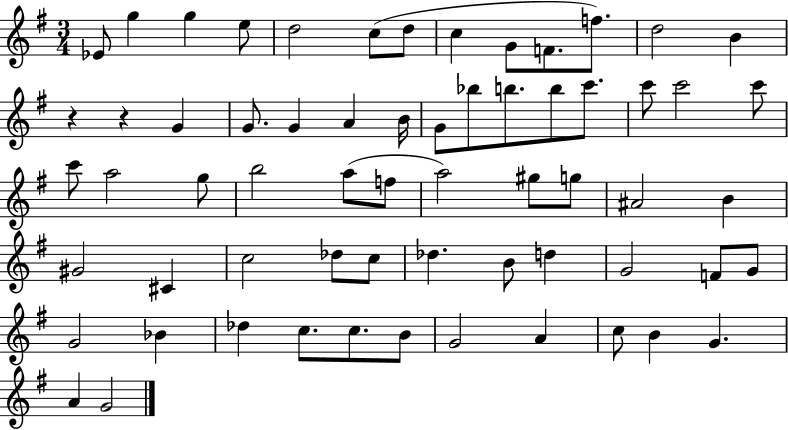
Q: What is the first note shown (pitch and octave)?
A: Eb4